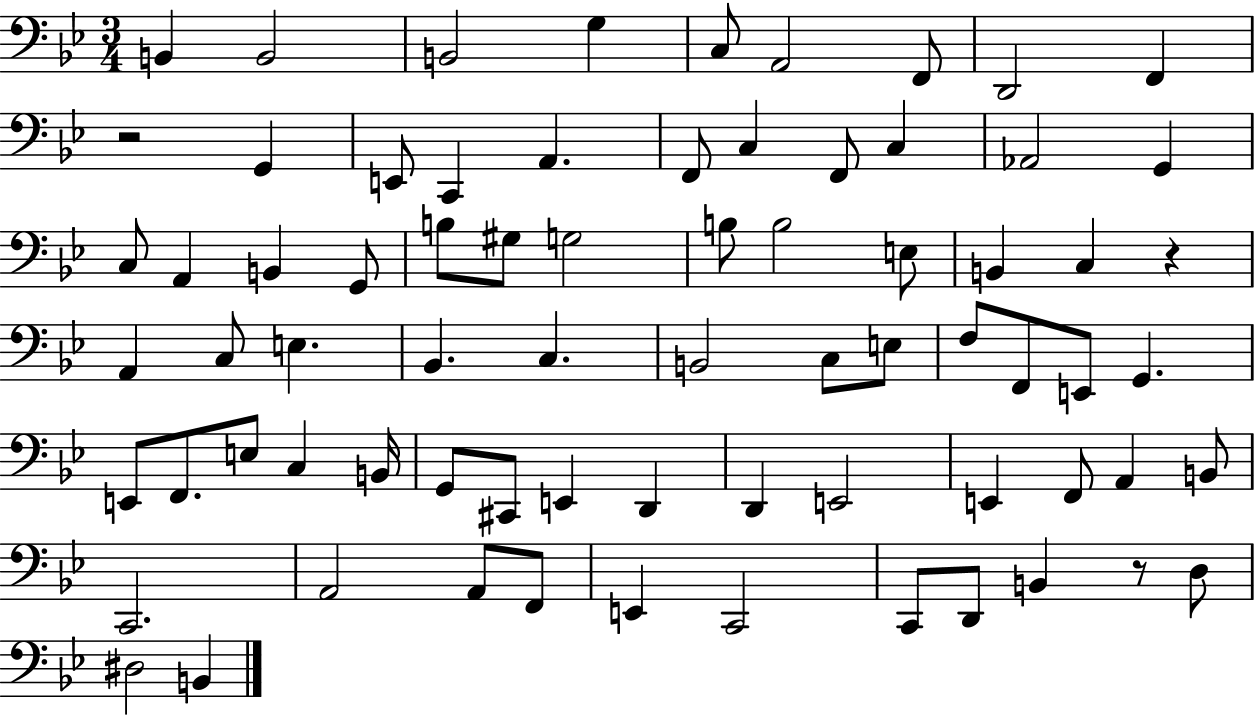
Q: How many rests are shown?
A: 3